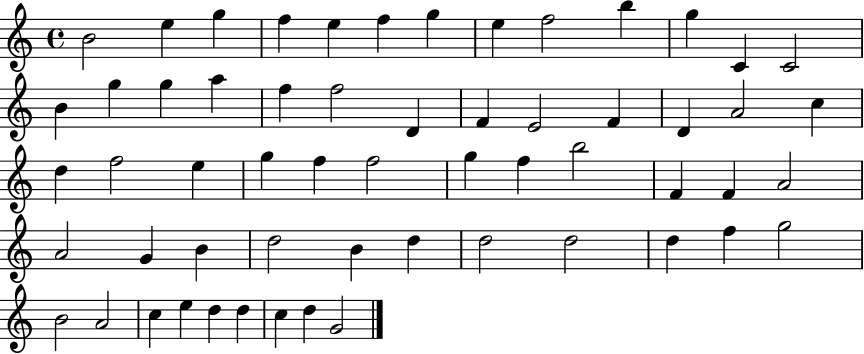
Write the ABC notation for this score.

X:1
T:
M:C
L:1/8
K:C
B4 e2 g2 | f2 e2 f2 g2 | e2 f4 b2 | g2 C2 C4 |
B2 g2 g2 a2 | f2 f4 D2 | F2 E4 F2 | D2 A4 c2 |
d2 f4 e2 | g2 f2 f4 | g2 f2 b4 | F2 F2 A4 |
A4 G2 B2 | d4 B2 d2 | d4 d4 | d2 f2 g4 |
B4 A4 | c2 e2 d2 d2 | c2 d2 G4 |]